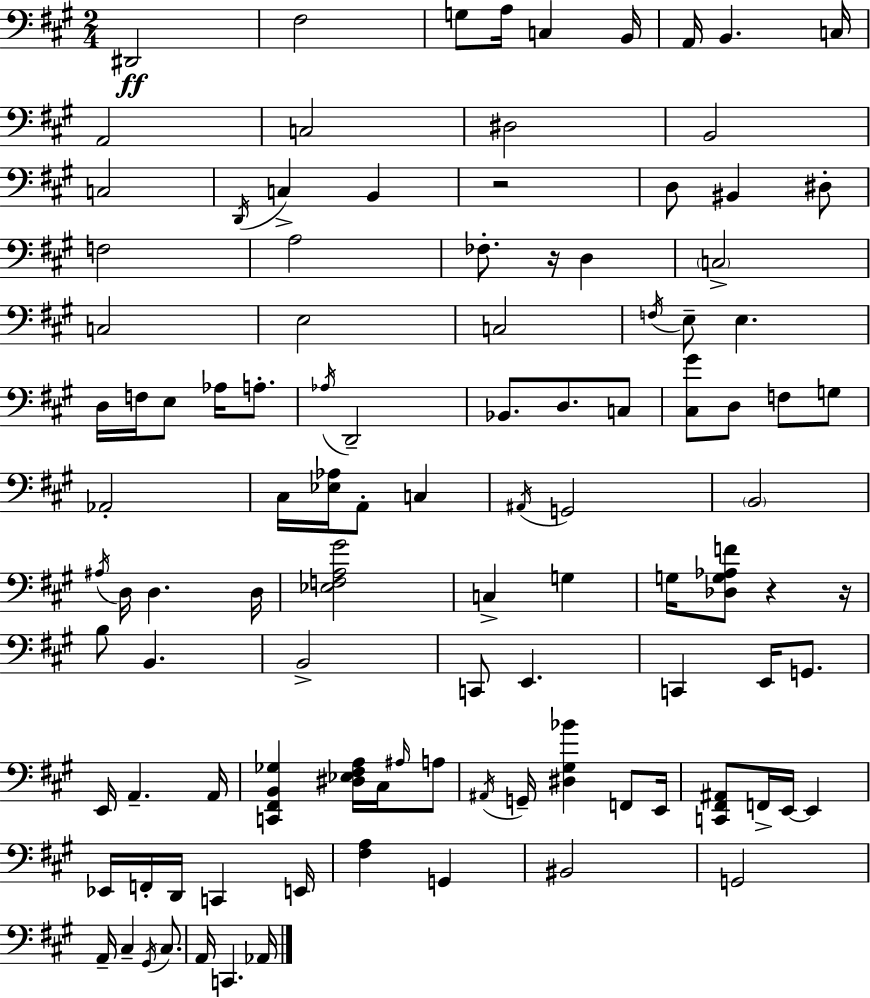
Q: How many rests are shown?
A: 4